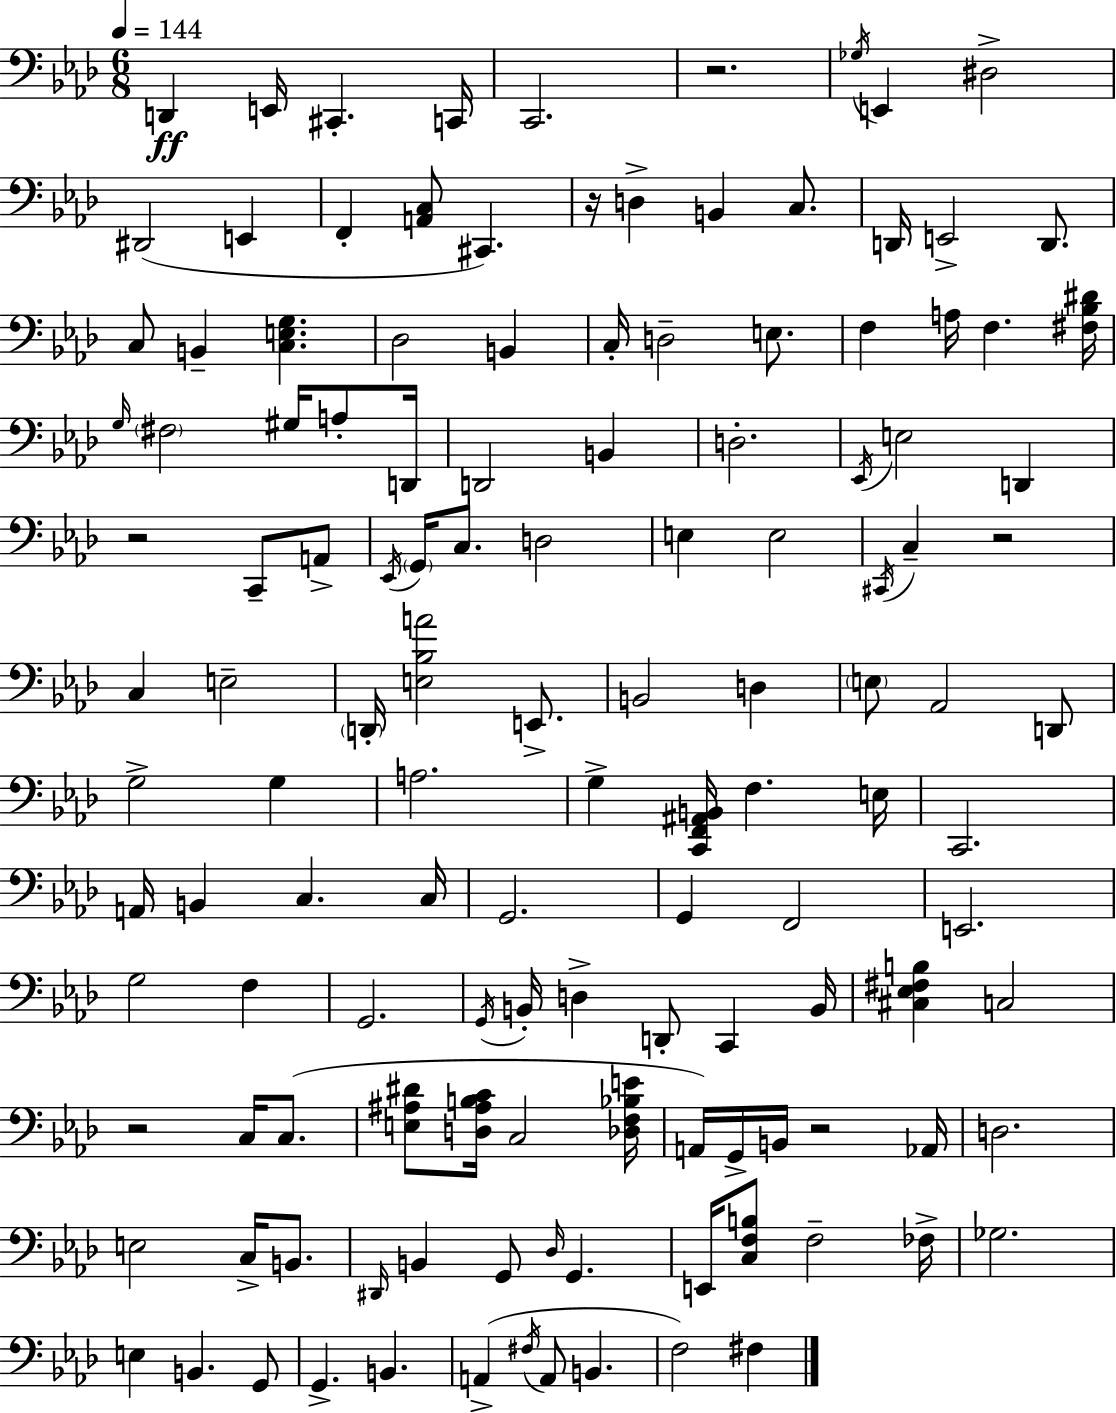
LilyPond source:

{
  \clef bass
  \numericTimeSignature
  \time 6/8
  \key f \minor
  \tempo 4 = 144
  d,4\ff e,16 cis,4.-. c,16 | c,2. | r2. | \acciaccatura { ges16 } e,4 dis2-> | \break dis,2( e,4 | f,4-. <a, c>8 cis,4.) | r16 d4-> b,4 c8. | d,16 e,2-> d,8. | \break c8 b,4-- <c e g>4. | des2 b,4 | c16-. d2-- e8. | f4 a16 f4. <fis bes dis'>16 | \break \grace { g16 } \parenthesize fis2 gis16 a8-. d,16 | d,2 b,4 | d2.-. | \acciaccatura { ees,16 } e2 d,4 | \break r2 c,8-- a,8-> | \acciaccatura { ees,16 } \parenthesize g,16 c8. d2 | e4 e2 | \acciaccatura { cis,16 } c4-- r2 | \break c4 e2-- | \parenthesize d,16-. <e bes a'>2 e,8.-> | b,2 d4 | \parenthesize e8 aes,2 d,8 | \break g2-> g4 | a2. | g4-> <c, f, ais, b,>16 f4. e16 | c,2. | \break a,16 b,4 c4. c16 | g,2. | g,4 f,2 | e,2. | \break g2 f4 | g,2. | \acciaccatura { g,16 } b,16-. d4-> d,8-. c,4 b,16 | <cis ees fis b>4 c2 | \break r2 c16 c8.( | <e ais dis'>8 <d ais b c'>16 c2 <des f bes e'>16 | a,16) g,16-> b,16 r2 aes,16 | d2. | \break e2 c16-> b,8. | \grace { dis,16 } b,4 g,8 \grace { des16 } g,4. | e,16 <c f b>8 f2-- fes16-> | ges2. | \break e4 b,4. g,8 | g,4.-> b,4. | a,4->( \acciaccatura { fis16 } a,8 b,4. | f2) fis4 | \break \bar "|."
}